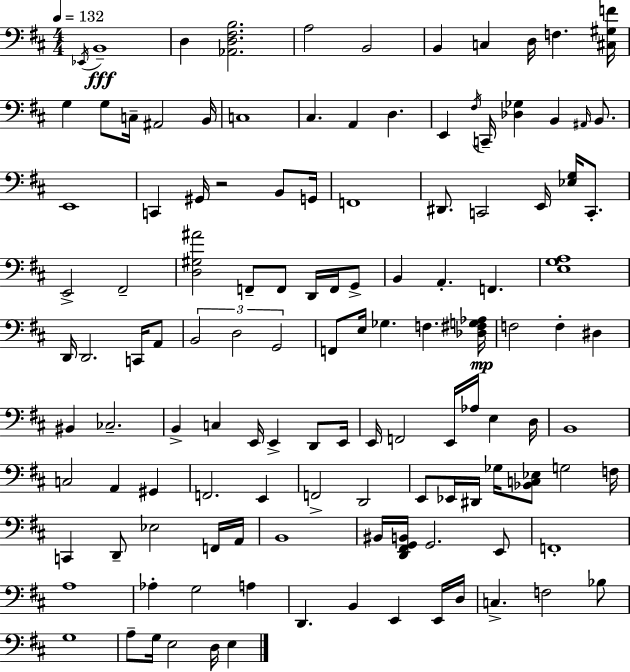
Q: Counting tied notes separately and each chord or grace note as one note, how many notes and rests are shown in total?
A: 124